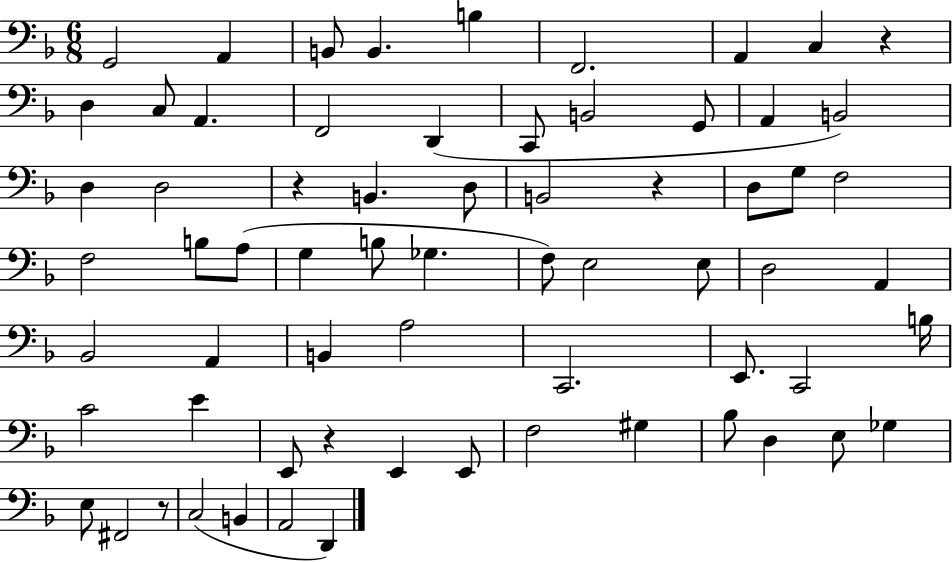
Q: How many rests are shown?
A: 5